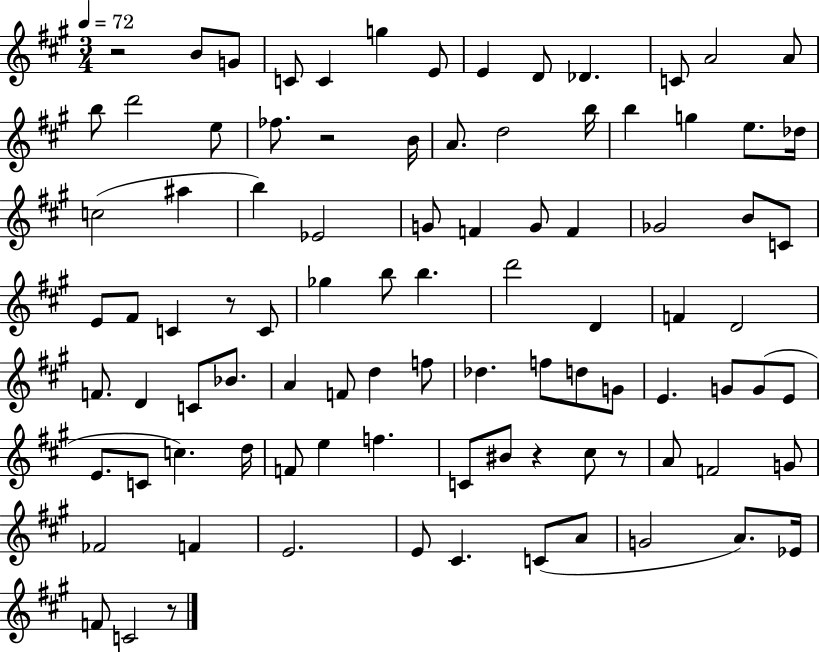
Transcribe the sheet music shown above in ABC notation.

X:1
T:
M:3/4
L:1/8
Q:1/4=72
K:A
z4 B =G | =C =C2 =g2 E | E2 D _D3 | =C A4 A |
b d'4 e | _f3/2 z4 B/2 | A3/2 d4 b/2 | b2 =g2 e3/2 _d/2 |
(=c4 ^a2 | b2) _E4 | =G =F2 =G =F2 | _G4 B =C |
E F =C2 z =C | _g2 b b3 | d'4 D2 | =F2 D4 |
=F3/2 D2 =C _B3/2 | A2 =F d2 =f | _d3 =f =d =G | E3 =G (=G E |
E3/2 =C =c3) d/2 | =F e2 =f3 | =C ^B z2 ^c z | A =F4 =G |
_F4 =F2 | E6 | E C3 (=C A | =G4 A3/2) _E/2 |
=F =C4 z |]